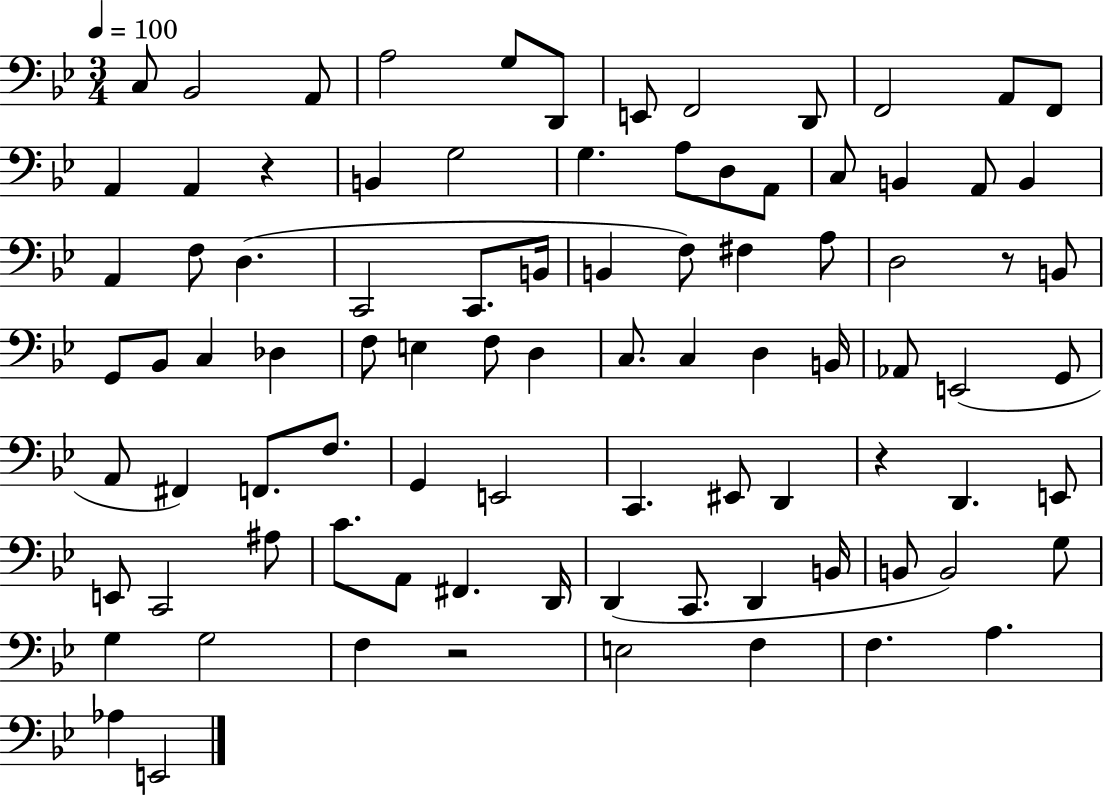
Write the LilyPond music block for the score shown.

{
  \clef bass
  \numericTimeSignature
  \time 3/4
  \key bes \major
  \tempo 4 = 100
  c8 bes,2 a,8 | a2 g8 d,8 | e,8 f,2 d,8 | f,2 a,8 f,8 | \break a,4 a,4 r4 | b,4 g2 | g4. a8 d8 a,8 | c8 b,4 a,8 b,4 | \break a,4 f8 d4.( | c,2 c,8. b,16 | b,4 f8) fis4 a8 | d2 r8 b,8 | \break g,8 bes,8 c4 des4 | f8 e4 f8 d4 | c8. c4 d4 b,16 | aes,8 e,2( g,8 | \break a,8 fis,4) f,8. f8. | g,4 e,2 | c,4. eis,8 d,4 | r4 d,4. e,8 | \break e,8 c,2 ais8 | c'8. a,8 fis,4. d,16 | d,4( c,8. d,4 b,16 | b,8 b,2) g8 | \break g4 g2 | f4 r2 | e2 f4 | f4. a4. | \break aes4 e,2 | \bar "|."
}